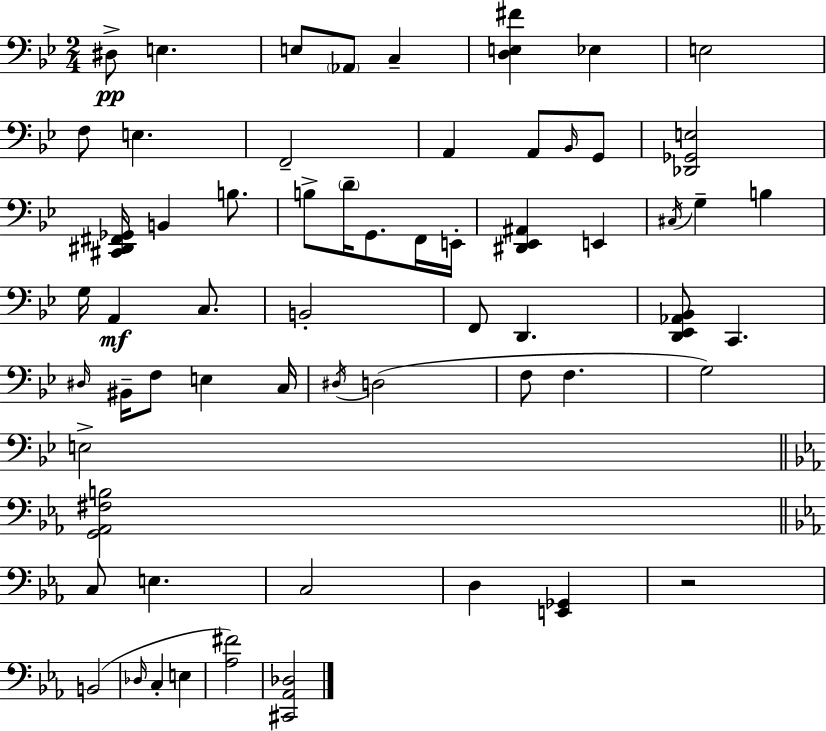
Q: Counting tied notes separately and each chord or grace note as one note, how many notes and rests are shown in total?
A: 61